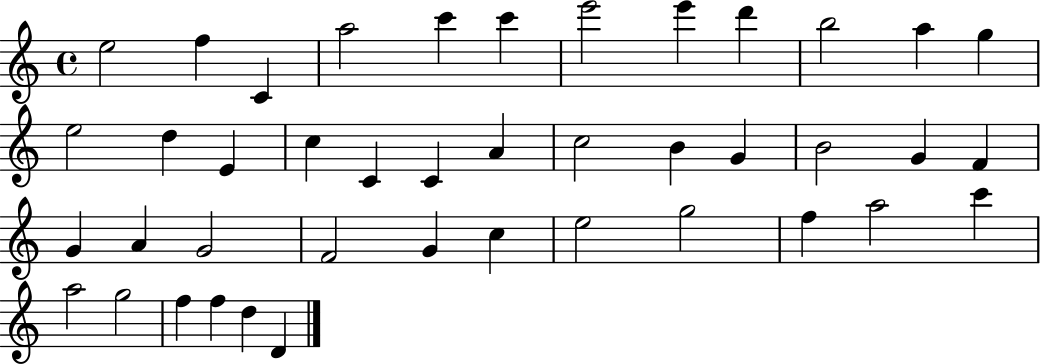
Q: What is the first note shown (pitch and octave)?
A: E5